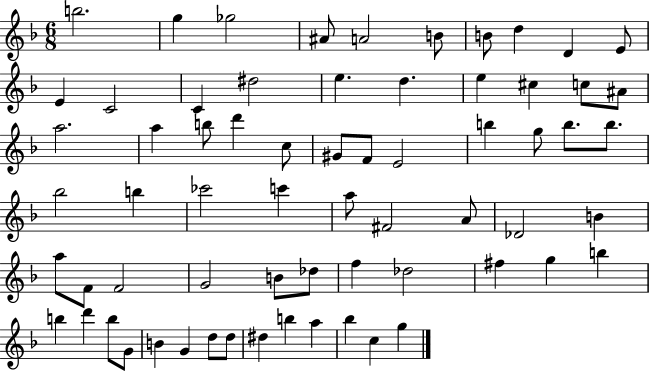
{
  \clef treble
  \numericTimeSignature
  \time 6/8
  \key f \major
  b''2. | g''4 ges''2 | ais'8 a'2 b'8 | b'8 d''4 d'4 e'8 | \break e'4 c'2 | c'4 dis''2 | e''4. d''4. | e''4 cis''4 c''8 ais'8 | \break a''2. | a''4 b''8 d'''4 c''8 | gis'8 f'8 e'2 | b''4 g''8 b''8. b''8. | \break bes''2 b''4 | ces'''2 c'''4 | a''8 fis'2 a'8 | des'2 b'4 | \break a''8 f'8 f'2 | g'2 b'8 des''8 | f''4 des''2 | fis''4 g''4 b''4 | \break b''4 d'''4 b''8 g'8 | b'4 g'4 d''8 d''8 | dis''4 b''4 a''4 | bes''4 c''4 g''4 | \break \bar "|."
}